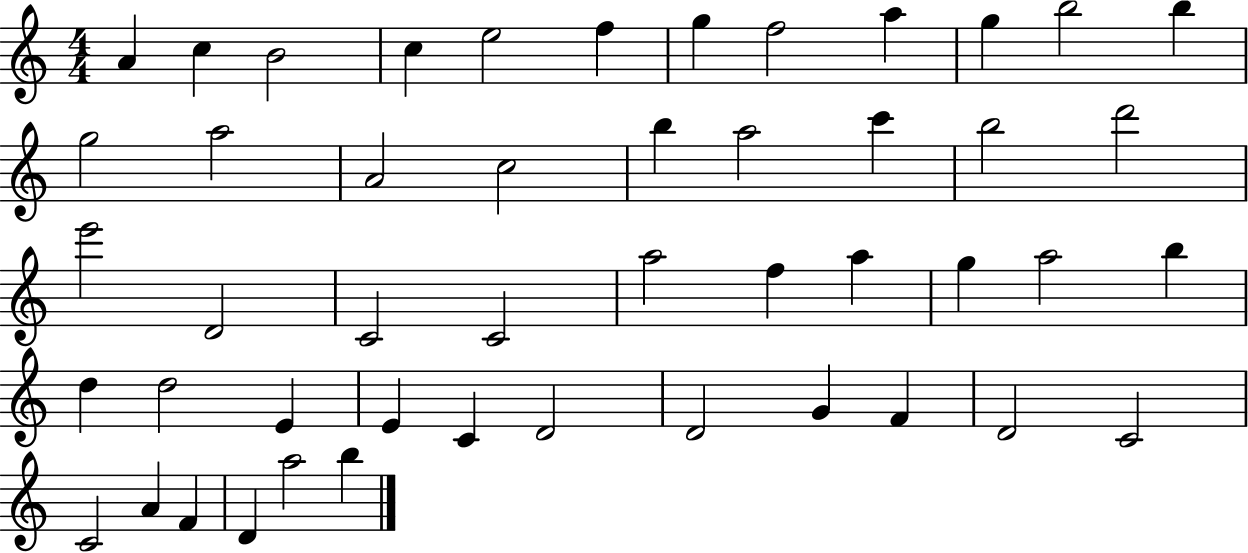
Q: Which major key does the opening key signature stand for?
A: C major